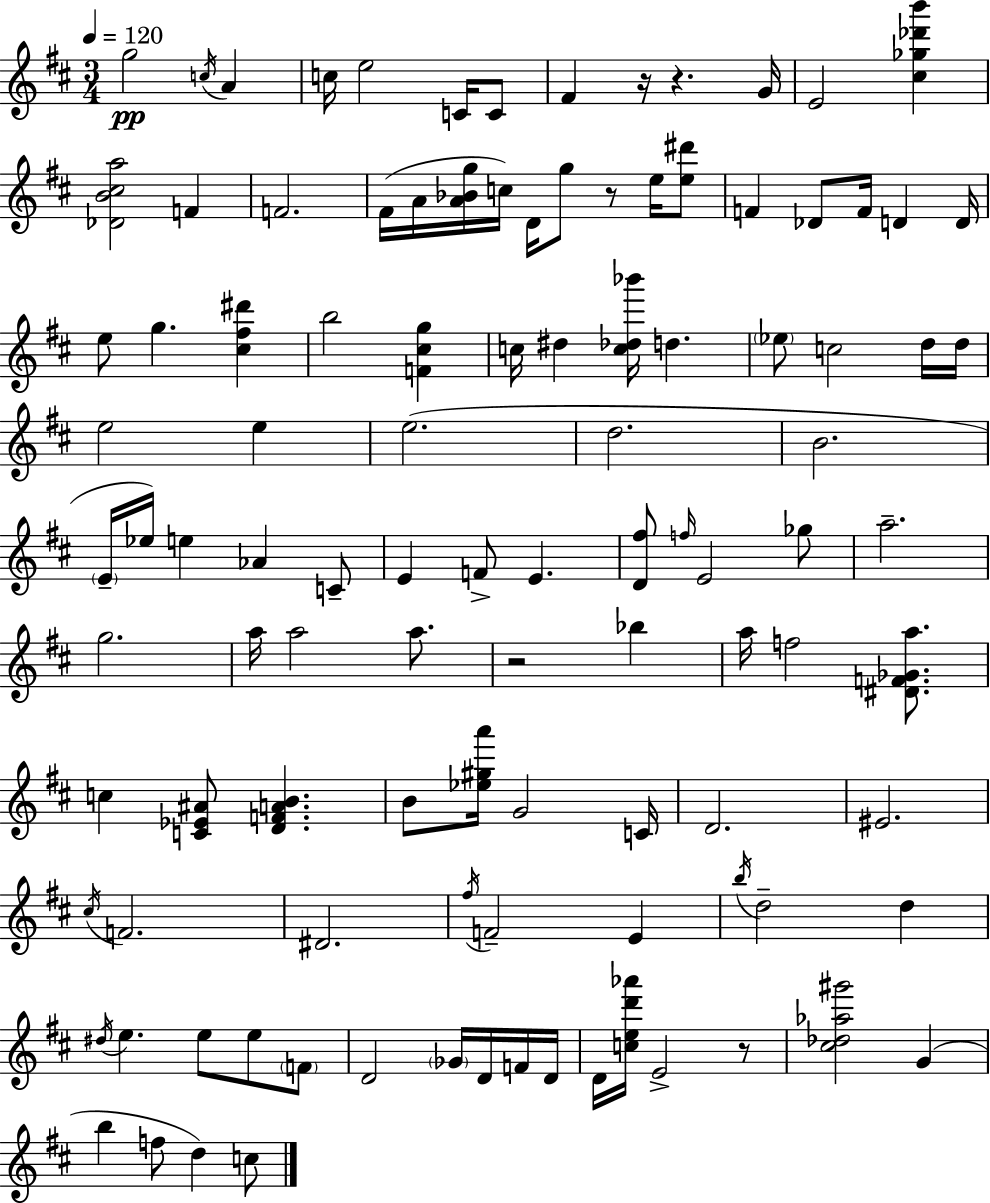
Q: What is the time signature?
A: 3/4